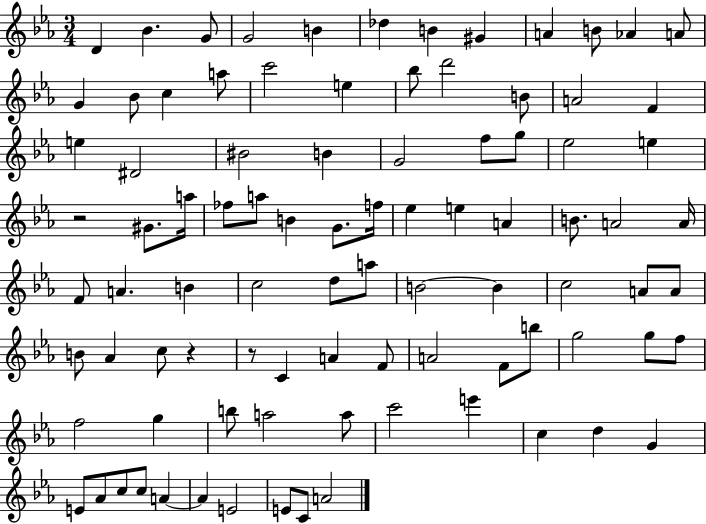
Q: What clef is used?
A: treble